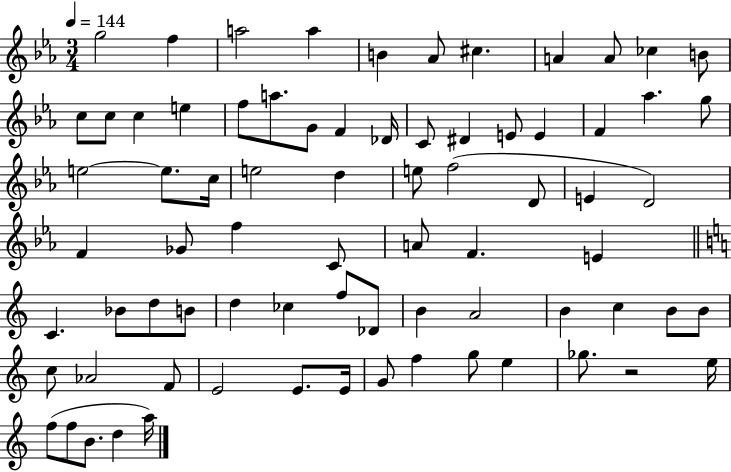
{
  \clef treble
  \numericTimeSignature
  \time 3/4
  \key ees \major
  \tempo 4 = 144
  g''2 f''4 | a''2 a''4 | b'4 aes'8 cis''4. | a'4 a'8 ces''4 b'8 | \break c''8 c''8 c''4 e''4 | f''8 a''8. g'8 f'4 des'16 | c'8 dis'4 e'8 e'4 | f'4 aes''4. g''8 | \break e''2~ e''8. c''16 | e''2 d''4 | e''8 f''2( d'8 | e'4 d'2) | \break f'4 ges'8 f''4 c'8 | a'8 f'4. e'4 | \bar "||" \break \key c \major c'4. bes'8 d''8 b'8 | d''4 ces''4 f''8 des'8 | b'4 a'2 | b'4 c''4 b'8 b'8 | \break c''8 aes'2 f'8 | e'2 e'8. e'16 | g'8 f''4 g''8 e''4 | ges''8. r2 e''16 | \break f''8( f''8 b'8. d''4 a''16) | \bar "|."
}